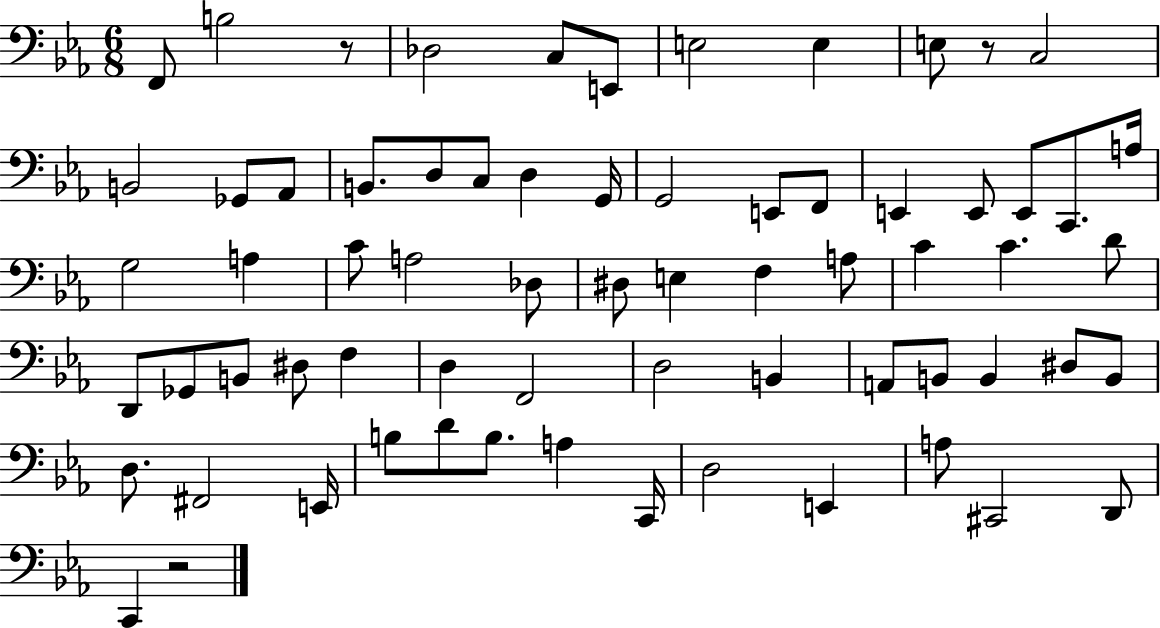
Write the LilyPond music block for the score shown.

{
  \clef bass
  \numericTimeSignature
  \time 6/8
  \key ees \major
  f,8 b2 r8 | des2 c8 e,8 | e2 e4 | e8 r8 c2 | \break b,2 ges,8 aes,8 | b,8. d8 c8 d4 g,16 | g,2 e,8 f,8 | e,4 e,8 e,8 c,8. a16 | \break g2 a4 | c'8 a2 des8 | dis8 e4 f4 a8 | c'4 c'4. d'8 | \break d,8 ges,8 b,8 dis8 f4 | d4 f,2 | d2 b,4 | a,8 b,8 b,4 dis8 b,8 | \break d8. fis,2 e,16 | b8 d'8 b8. a4 c,16 | d2 e,4 | a8 cis,2 d,8 | \break c,4 r2 | \bar "|."
}